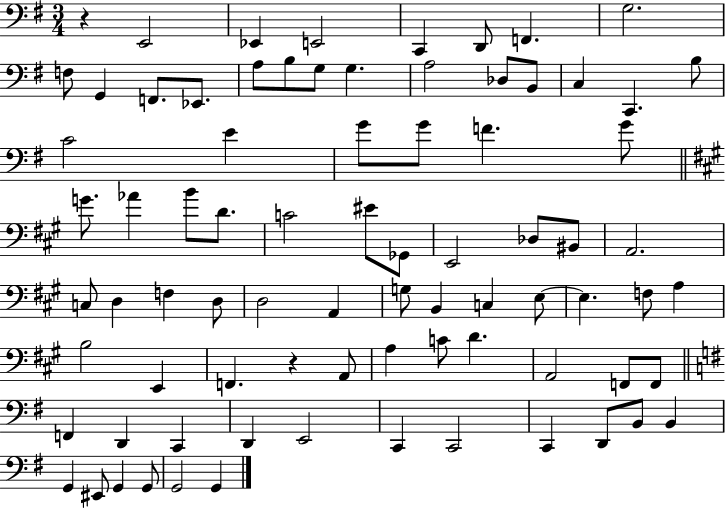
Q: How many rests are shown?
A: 2